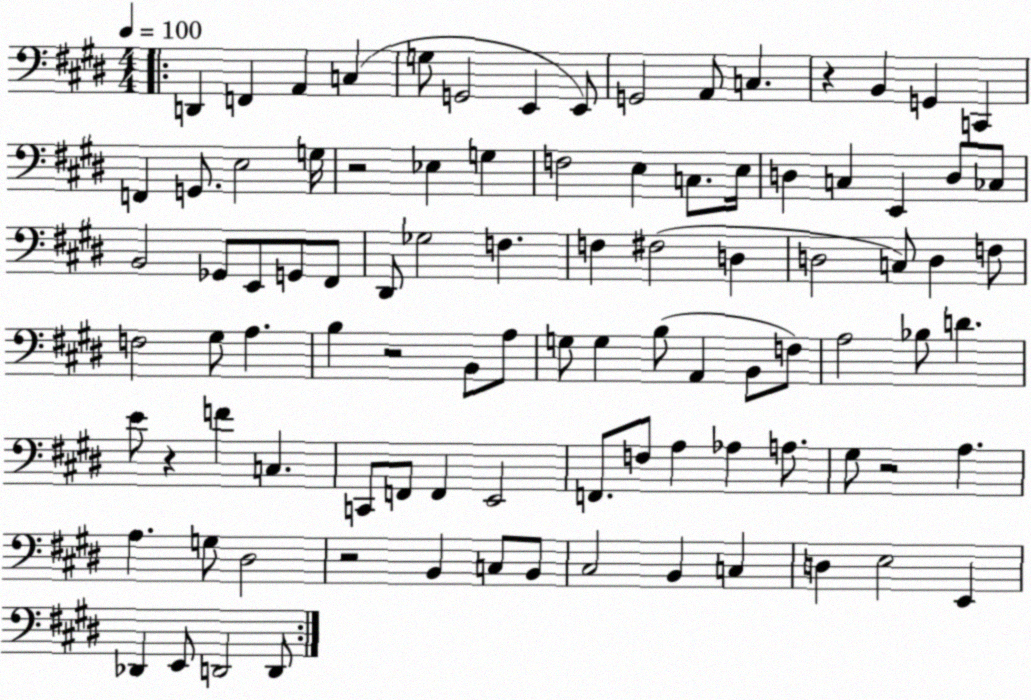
X:1
T:
M:4/4
L:1/8
Q:1/4=100
K:E clef=bass
|: =D,,2 =F,,2 A,,2 (=C,2 | =G, =G,,4 E,,2 E,,) | =G,,4 A,, =C,3 | z2 B,,2 =G,,2 =C,,2 |
=F,,2 =G,,3/2 E,4 =G,/2 | z4 _E,2 =G,2 | =F,4 E,2 =C,3/2 E,/2 | =D,2 =C,2 E,,2 =D, _C, |
B,,4 _G,, E,, =G,, F,, | D,, _G,4 =F,3 | =F,2 (^F,4 =D,2 | =D,4 =C,) =D,2 =F, |
=F,4 G, A,3 | B,2 z4 B,, A, | =G, =G,2 (B, A,,2 B,, =F,) | A,4 _B, =D3 |
E z2 =F2 =C,3 | =C,, =F,, =F,,2 E,,4 | =F,,3/2 =F, A,2 _A,2 =A,3/2 | G, z4 A,3 |
A,3 =G, D,4 | z4 B,,2 =C, B,, | C,4 B,,2 =C,2 | =D,2 E,4 E,,2 |
_D,,2 E,, =D,,4 =D,, :|